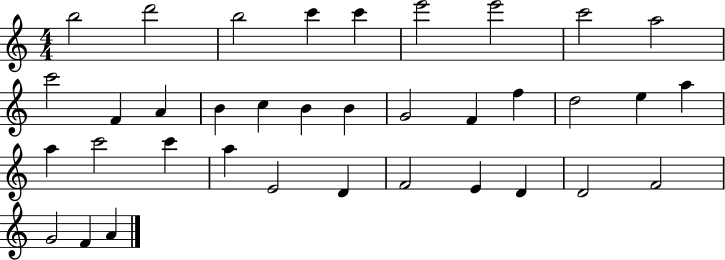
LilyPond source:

{
  \clef treble
  \numericTimeSignature
  \time 4/4
  \key c \major
  b''2 d'''2 | b''2 c'''4 c'''4 | e'''2 e'''2 | c'''2 a''2 | \break c'''2 f'4 a'4 | b'4 c''4 b'4 b'4 | g'2 f'4 f''4 | d''2 e''4 a''4 | \break a''4 c'''2 c'''4 | a''4 e'2 d'4 | f'2 e'4 d'4 | d'2 f'2 | \break g'2 f'4 a'4 | \bar "|."
}